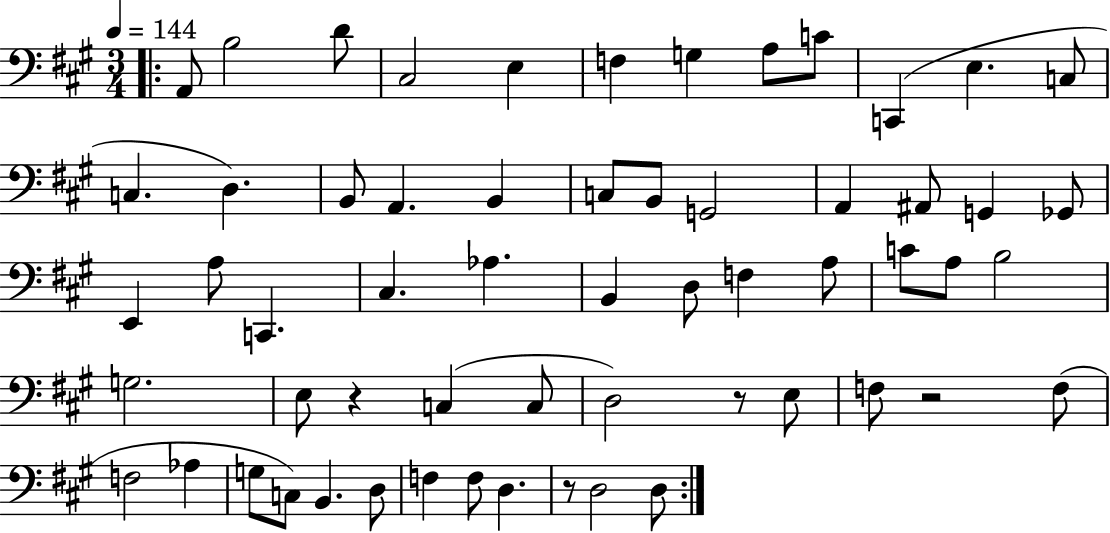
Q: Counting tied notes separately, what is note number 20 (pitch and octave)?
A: G2